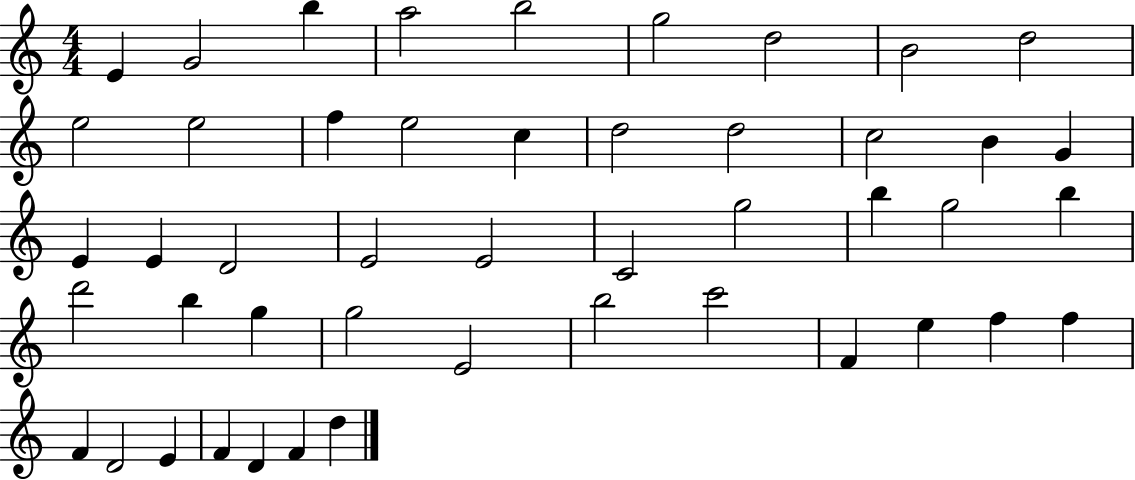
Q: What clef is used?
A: treble